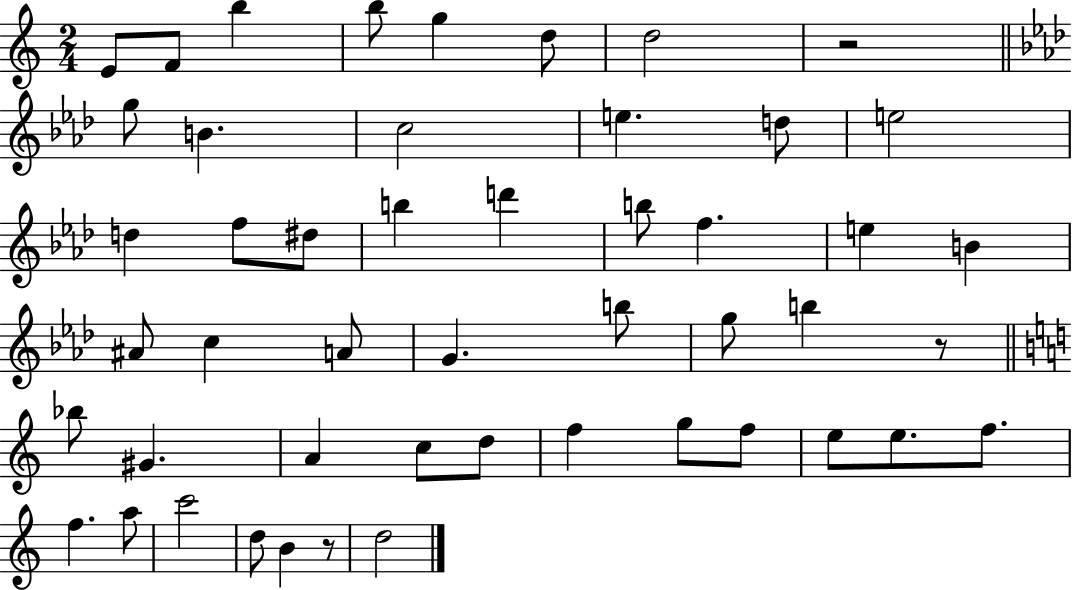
E4/e F4/e B5/q B5/e G5/q D5/e D5/h R/h G5/e B4/q. C5/h E5/q. D5/e E5/h D5/q F5/e D#5/e B5/q D6/q B5/e F5/q. E5/q B4/q A#4/e C5/q A4/e G4/q. B5/e G5/e B5/q R/e Bb5/e G#4/q. A4/q C5/e D5/e F5/q G5/e F5/e E5/e E5/e. F5/e. F5/q. A5/e C6/h D5/e B4/q R/e D5/h